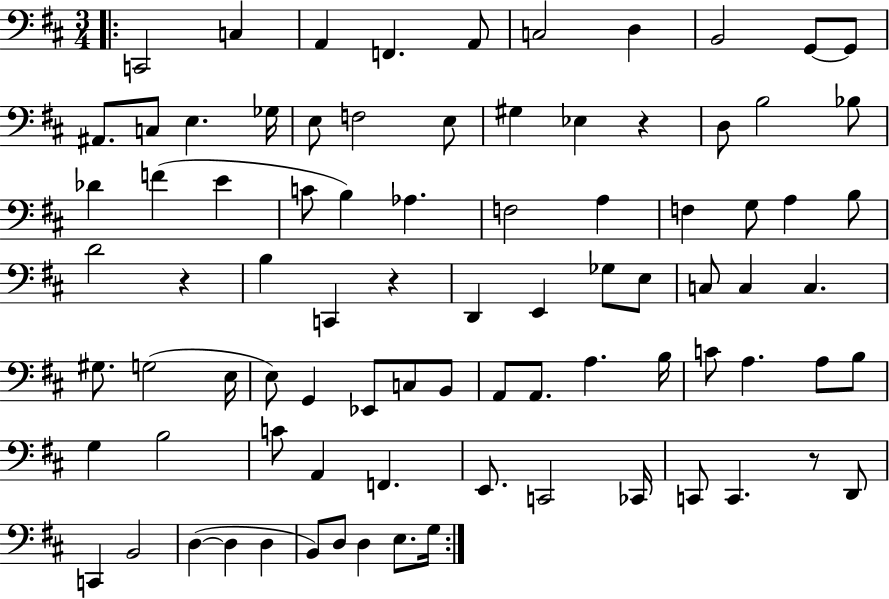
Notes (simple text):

C2/h C3/q A2/q F2/q. A2/e C3/h D3/q B2/h G2/e G2/e A#2/e. C3/e E3/q. Gb3/s E3/e F3/h E3/e G#3/q Eb3/q R/q D3/e B3/h Bb3/e Db4/q F4/q E4/q C4/e B3/q Ab3/q. F3/h A3/q F3/q G3/e A3/q B3/e D4/h R/q B3/q C2/q R/q D2/q E2/q Gb3/e E3/e C3/e C3/q C3/q. G#3/e. G3/h E3/s E3/e G2/q Eb2/e C3/e B2/e A2/e A2/e. A3/q. B3/s C4/e A3/q. A3/e B3/e G3/q B3/h C4/e A2/q F2/q. E2/e. C2/h Cb2/s C2/e C2/q. R/e D2/e C2/q B2/h D3/q D3/q D3/q B2/e D3/e D3/q E3/e. G3/s